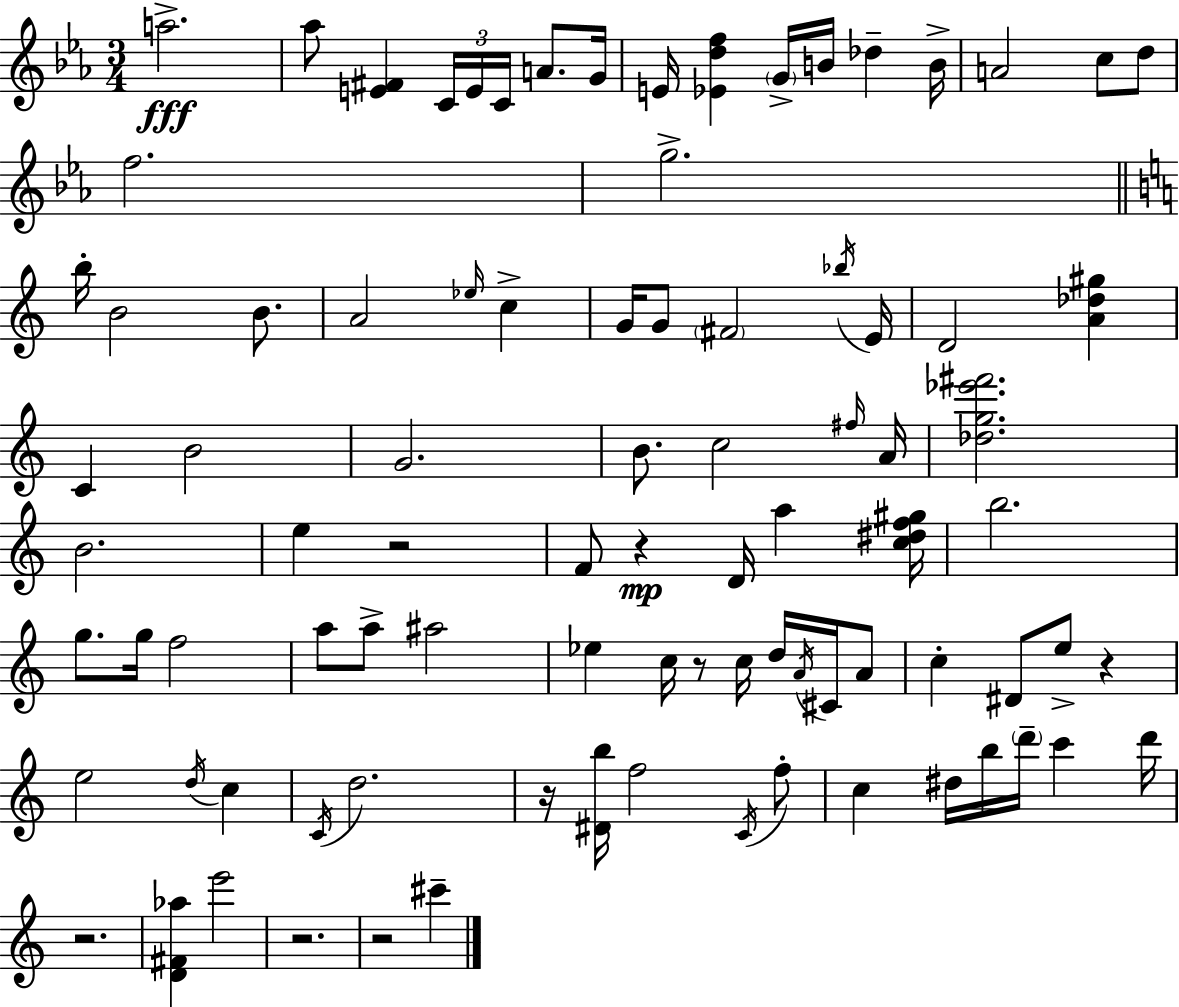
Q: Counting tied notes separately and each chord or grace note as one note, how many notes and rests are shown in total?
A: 89